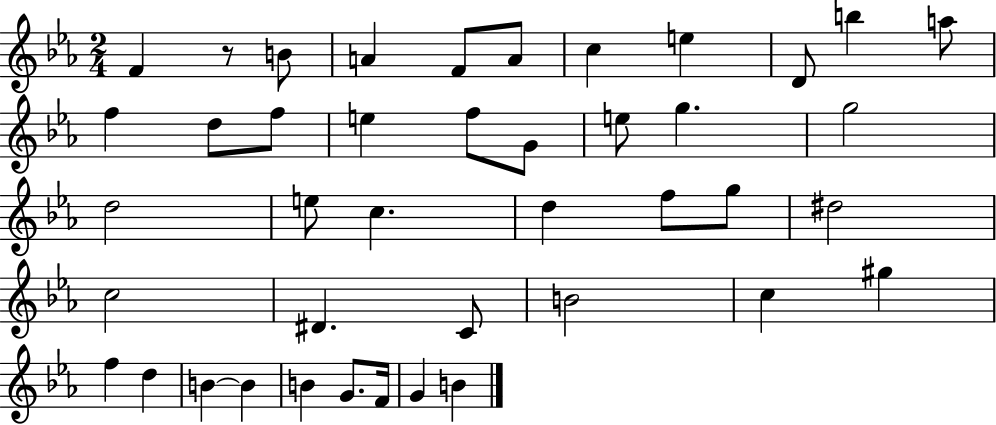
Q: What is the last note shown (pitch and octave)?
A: B4